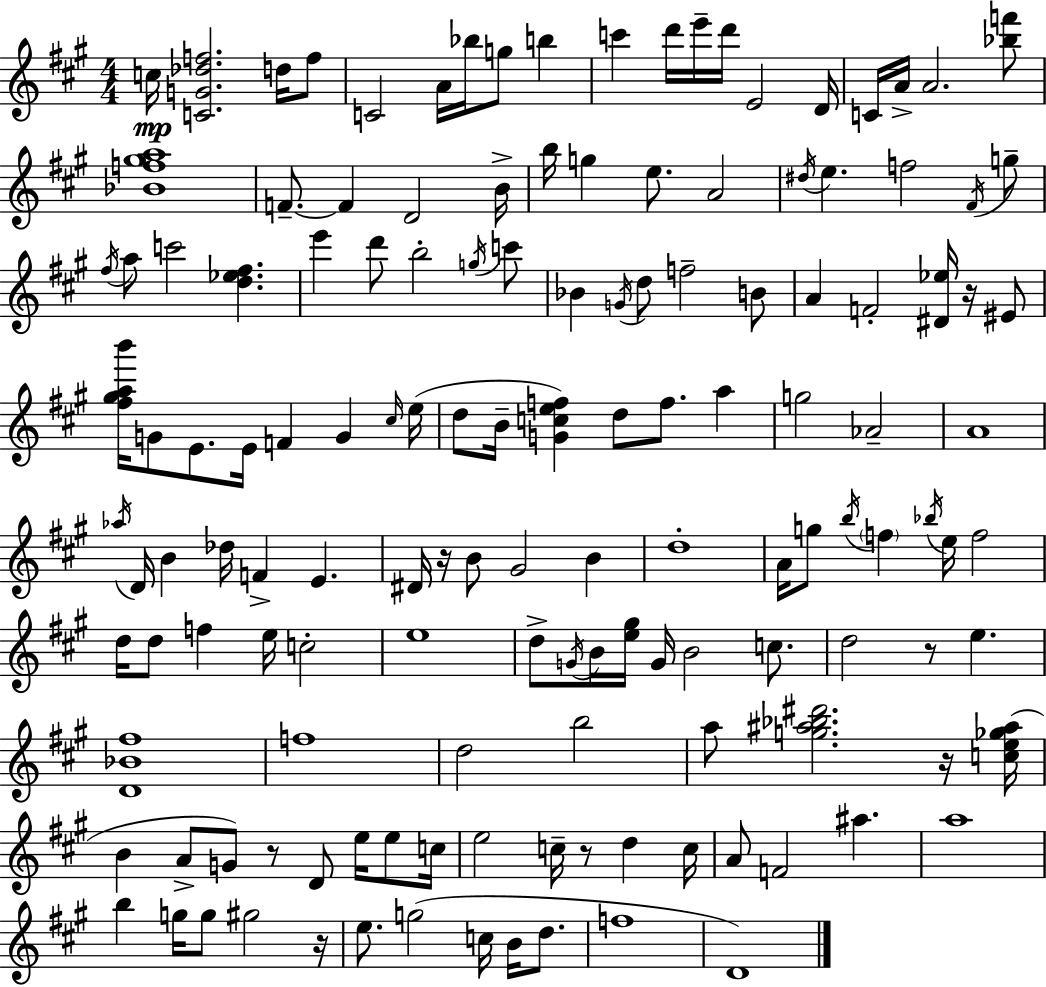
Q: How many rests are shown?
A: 7